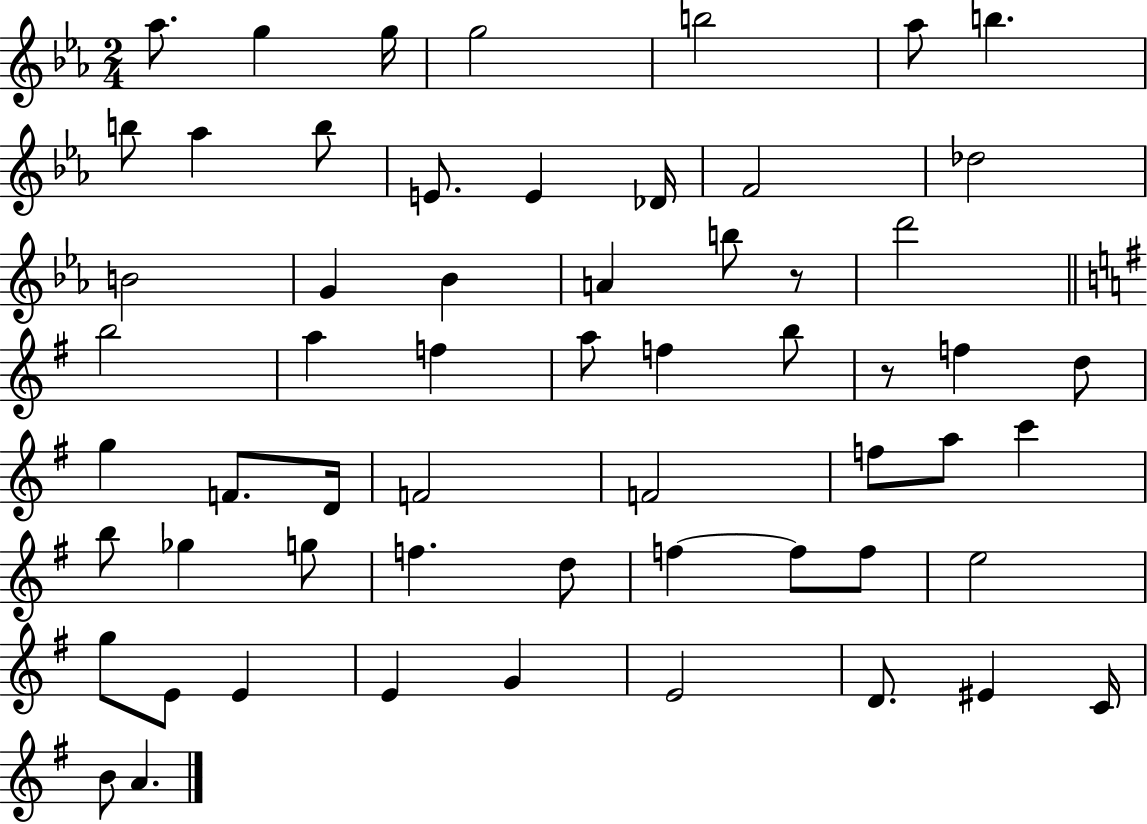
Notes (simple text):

Ab5/e. G5/q G5/s G5/h B5/h Ab5/e B5/q. B5/e Ab5/q B5/e E4/e. E4/q Db4/s F4/h Db5/h B4/h G4/q Bb4/q A4/q B5/e R/e D6/h B5/h A5/q F5/q A5/e F5/q B5/e R/e F5/q D5/e G5/q F4/e. D4/s F4/h F4/h F5/e A5/e C6/q B5/e Gb5/q G5/e F5/q. D5/e F5/q F5/e F5/e E5/h G5/e E4/e E4/q E4/q G4/q E4/h D4/e. E#4/q C4/s B4/e A4/q.